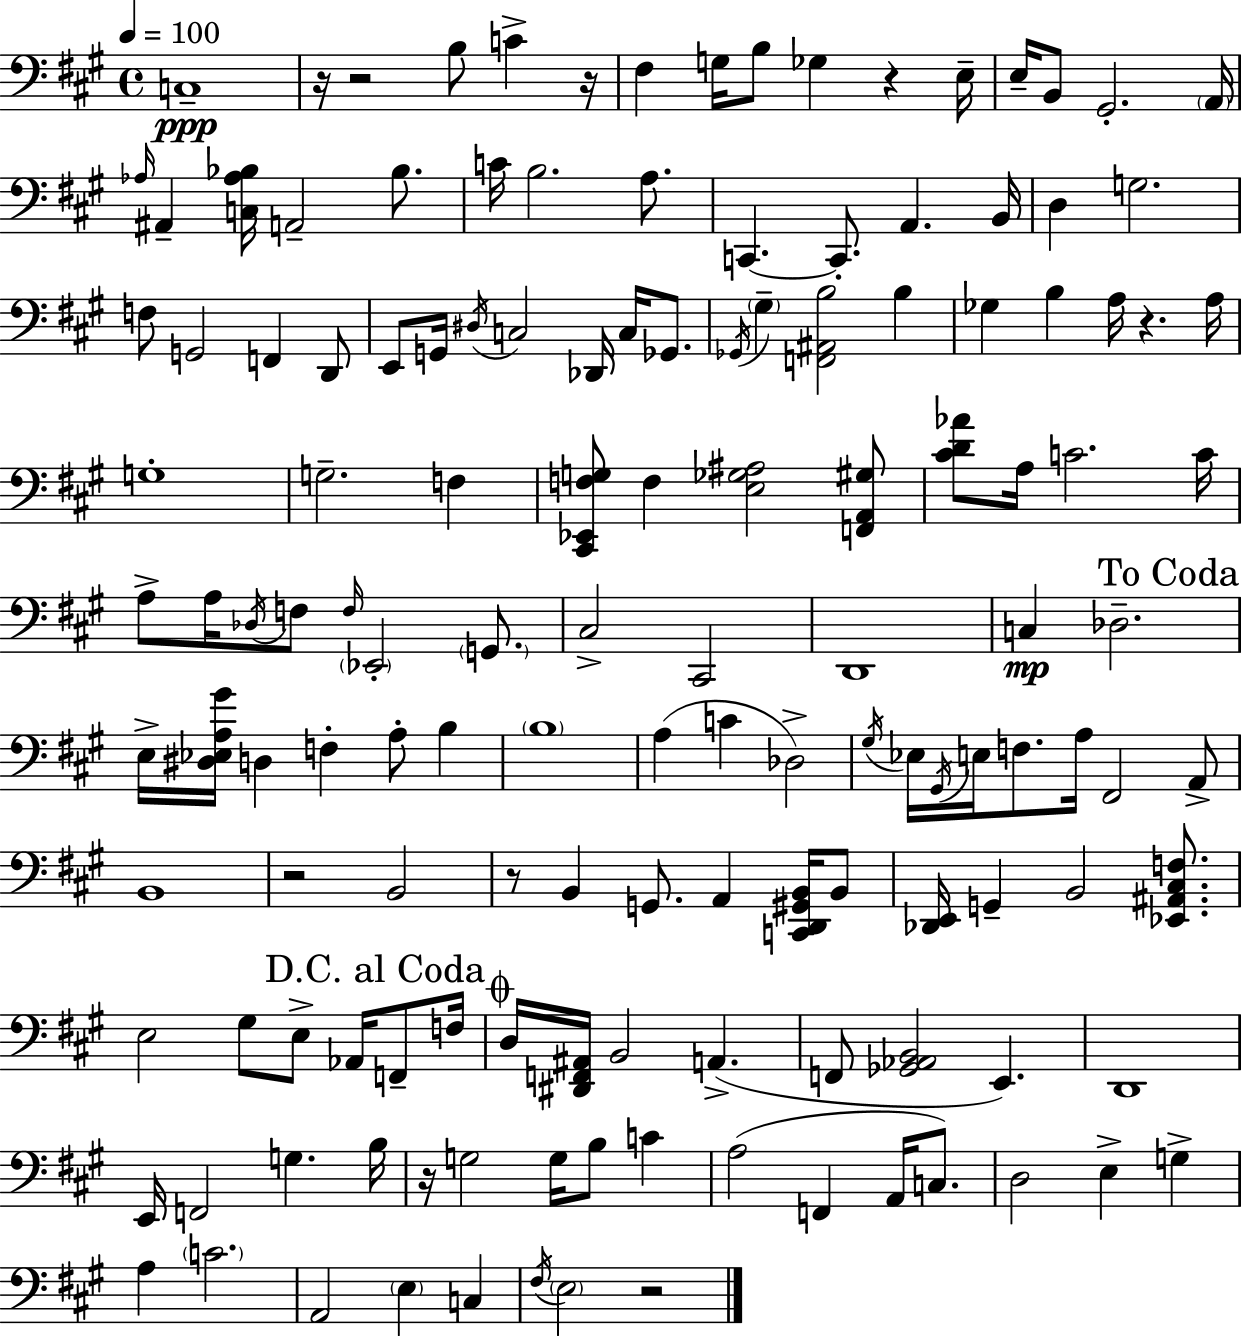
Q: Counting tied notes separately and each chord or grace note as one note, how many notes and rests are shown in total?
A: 142